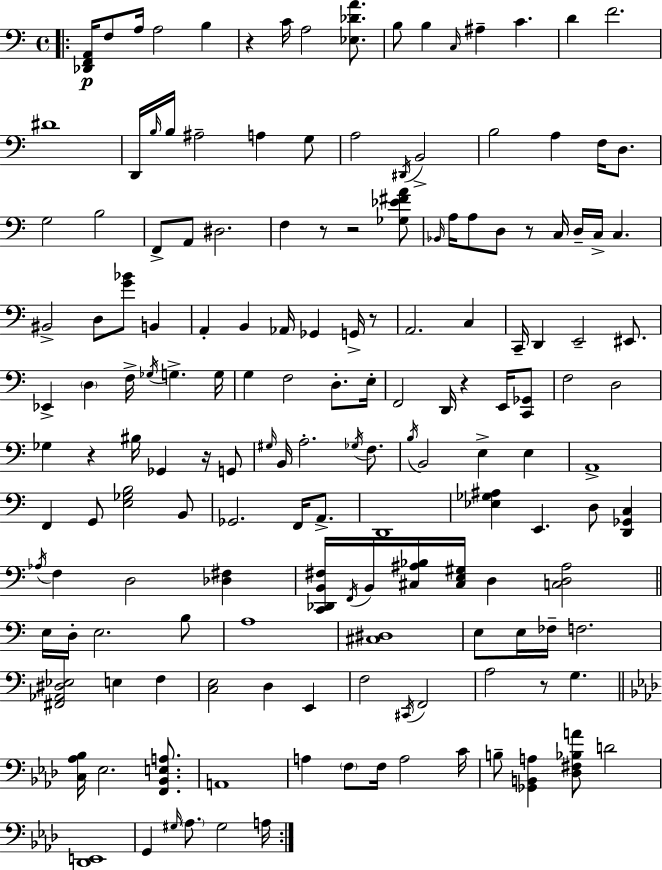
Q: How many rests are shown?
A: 9